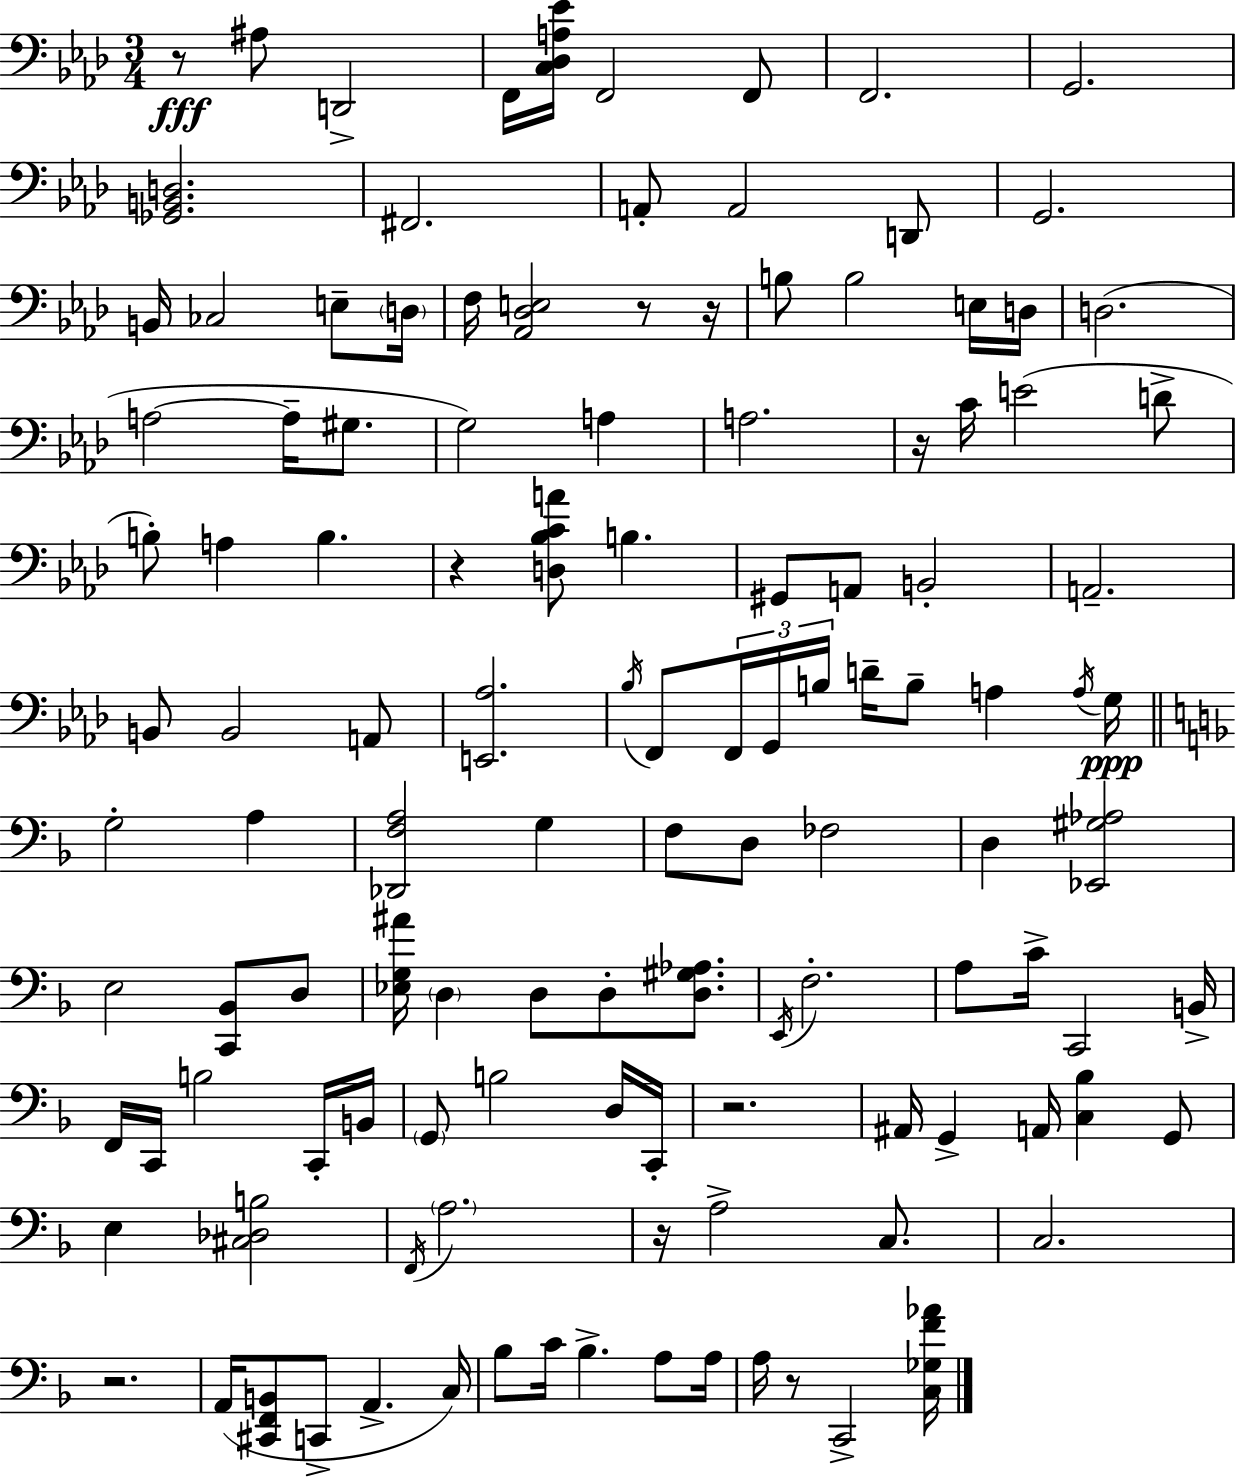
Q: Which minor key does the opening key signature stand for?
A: F minor